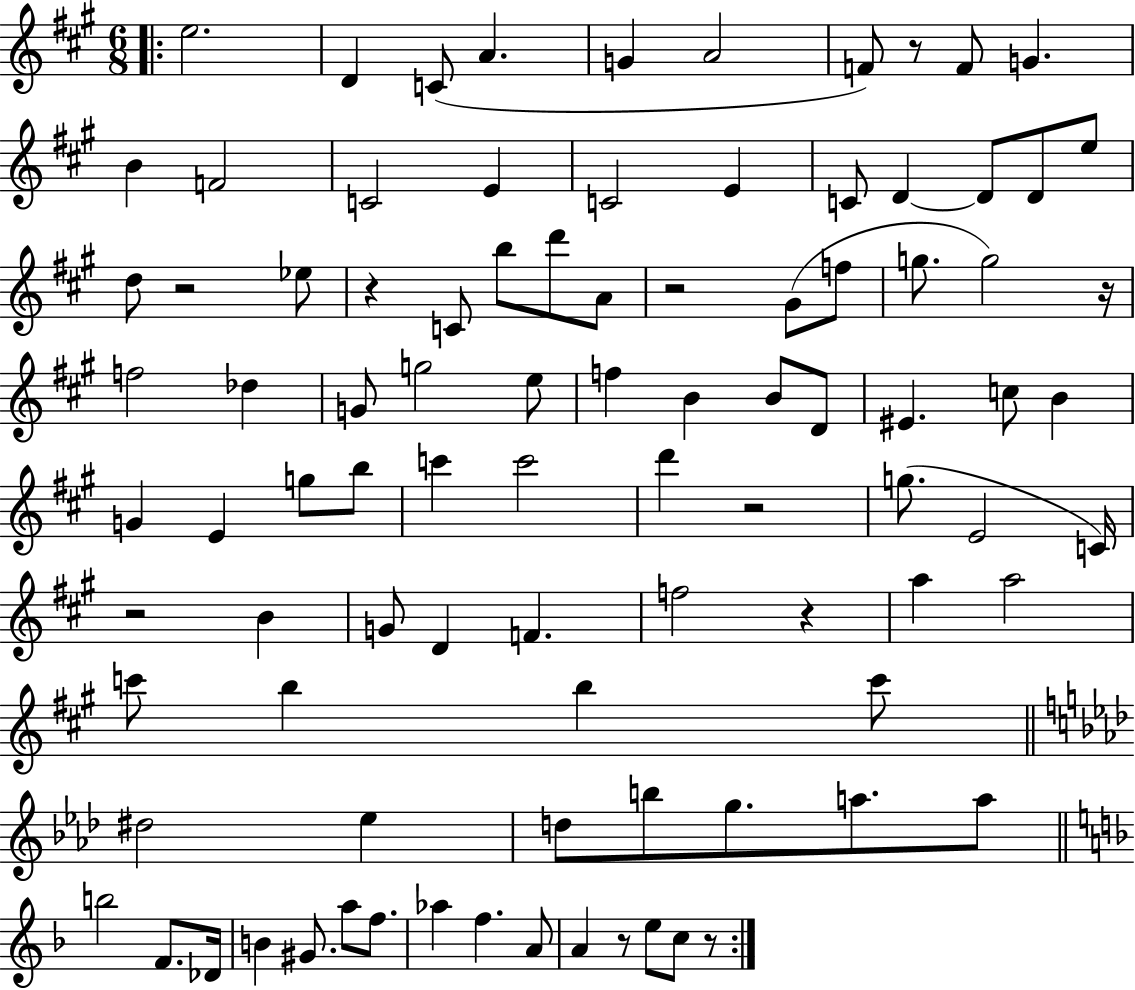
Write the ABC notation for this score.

X:1
T:
M:6/8
L:1/8
K:A
|: e6 | D2 (=C A3 | =G2 A4 | =F) z =F =G3 |
B2 =F4 | =C4 E2 | =C4 E2 | =C D2- D D e |
d z4 _e | z2 =C b d' A | z4 (G =f | =g3/2 =g4) z/2 |
=f4 _d2 | =G =g4 e | =f2 B2 B D | ^E3 =c B2 |
=G2 E2 =g b | =c'2 =c'4 | d'2 z4 | (=g3/2 E4 =C/2) |
z4 B2 | =G D2 =F3 | =f4 z2 | a2 a4 |
=c' b2 b2 =c' ||
K:Ab
^d4 e2 | =d =b g3/2 =a3/2 =a ||
K:F
=b4 F3/2 _D/2 | =B2 ^G3/2 a f3/2 | _a2 f3 =A | A2 z e c z :|